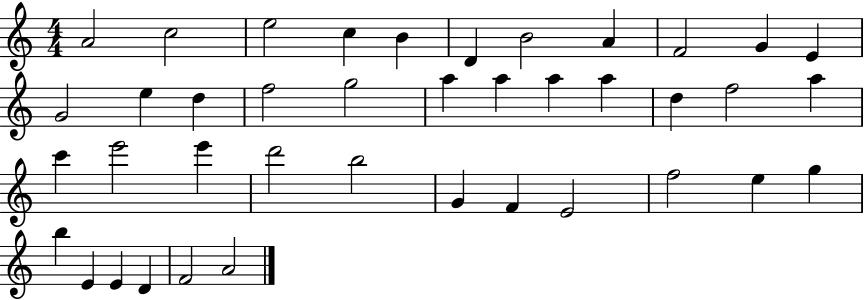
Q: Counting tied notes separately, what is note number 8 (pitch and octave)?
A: A4